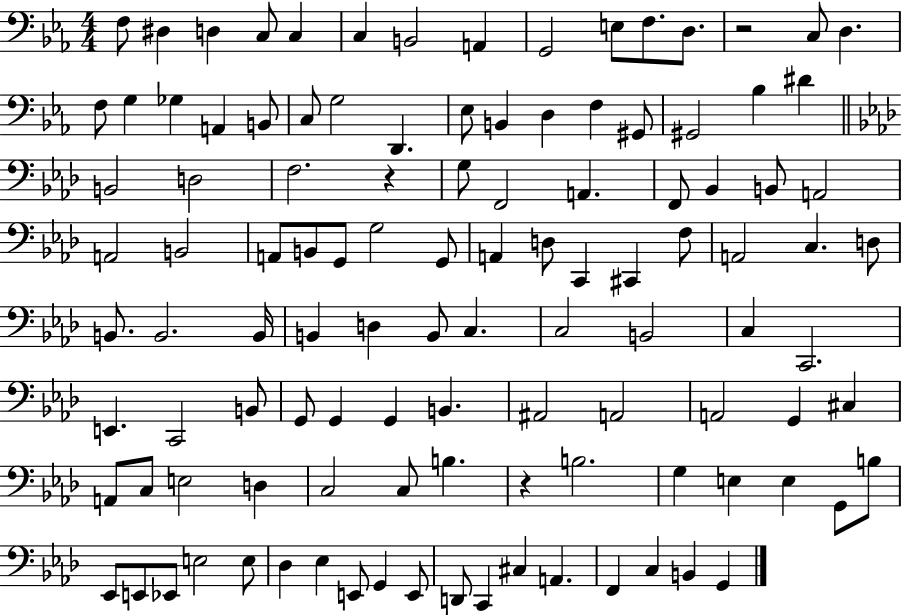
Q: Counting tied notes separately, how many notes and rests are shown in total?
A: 112